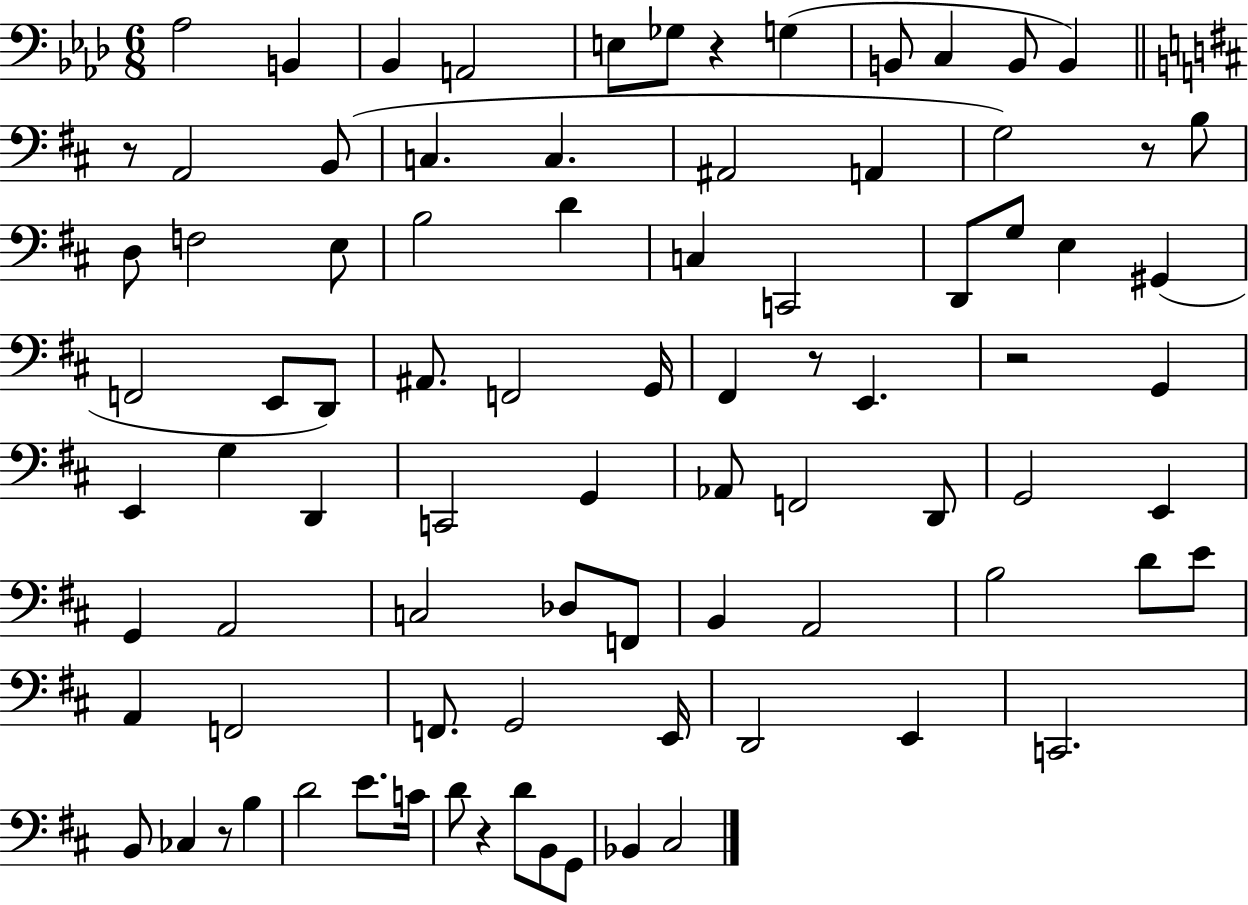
X:1
T:
M:6/8
L:1/8
K:Ab clef=bass
A,4 =B,,2 | B,,2 =A,,4 | =E, _G, z2 (=G,2 | =B,, C,2 =B,, =B,,2) ||
K:D clef=bass
z A,,4 (B,, | =C,3 =C,3 | ^A,,4 =A,,2 | G,4) z B, |
D, =F,4 E, | B,4 D2 | =C,2 =C,,4 | D,, G, E,2 (^G,,2 |
=F,,4 E,, D,,) | ^A,,3/2 =F,,4 G,,/2 | F,,2 z E,,3 | z4 G,,2 |
E,,2 G,2 D,,2 | =C,,4 G,,2 | _A,, =F,,4 D,, | G,,4 E,,2 |
G,,2 A,,4 | =C,4 _D, =F,, | B,,2 A,,4 | B,4 D E |
A,,2 =F,,4 | =F,,3/2 G,,4 E,,/2 | D,,4 E,,2 | =C,,6 |
B,, _C,2 z B,2 | D4 E3/2 =C/2 | D z2 D B,, G,, | _B,,2 C,4 |]